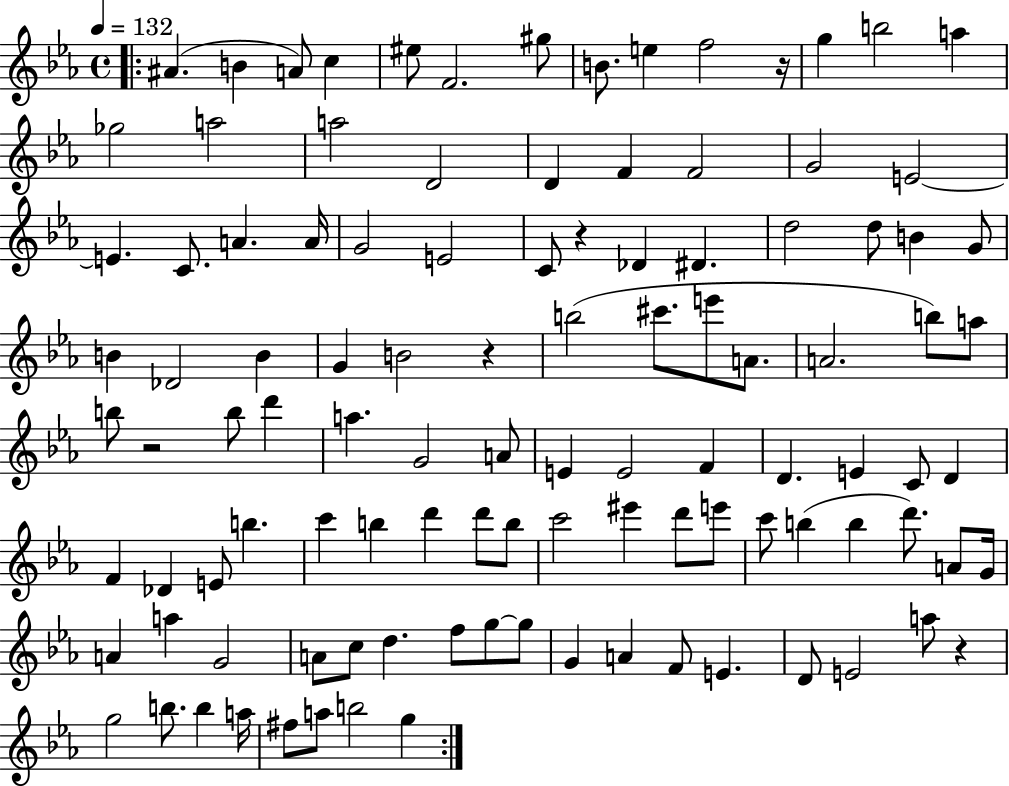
A#4/q. B4/q A4/e C5/q E#5/e F4/h. G#5/e B4/e. E5/q F5/h R/s G5/q B5/h A5/q Gb5/h A5/h A5/h D4/h D4/q F4/q F4/h G4/h E4/h E4/q. C4/e. A4/q. A4/s G4/h E4/h C4/e R/q Db4/q D#4/q. D5/h D5/e B4/q G4/e B4/q Db4/h B4/q G4/q B4/h R/q B5/h C#6/e. E6/e A4/e. A4/h. B5/e A5/e B5/e R/h B5/e D6/q A5/q. G4/h A4/e E4/q E4/h F4/q D4/q. E4/q C4/e D4/q F4/q Db4/q E4/e B5/q. C6/q B5/q D6/q D6/e B5/e C6/h E#6/q D6/e E6/e C6/e B5/q B5/q D6/e. A4/e G4/s A4/q A5/q G4/h A4/e C5/e D5/q. F5/e G5/e G5/e G4/q A4/q F4/e E4/q. D4/e E4/h A5/e R/q G5/h B5/e. B5/q A5/s F#5/e A5/e B5/h G5/q